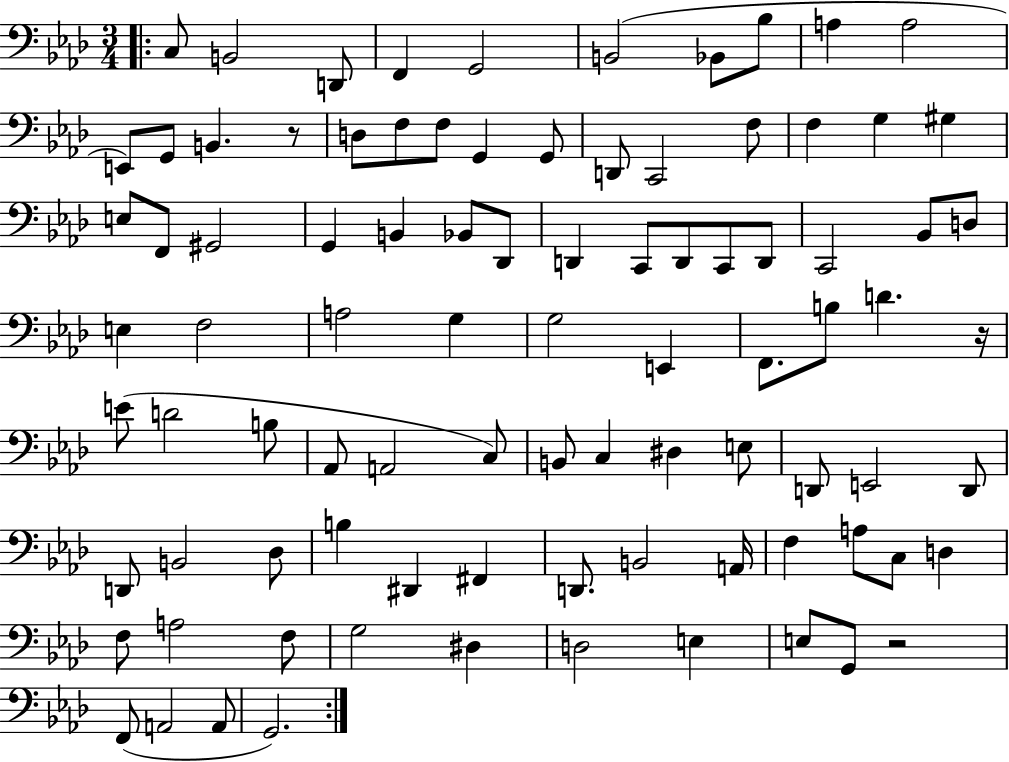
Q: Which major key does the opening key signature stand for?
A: Ab major